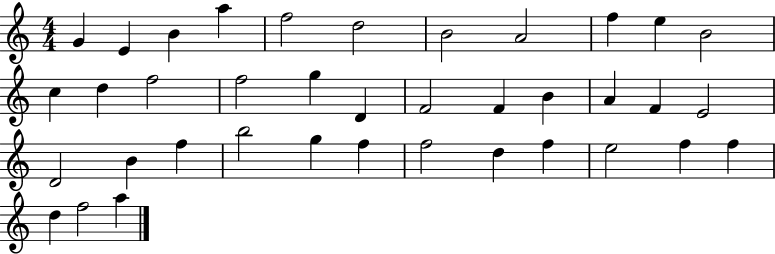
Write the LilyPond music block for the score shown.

{
  \clef treble
  \numericTimeSignature
  \time 4/4
  \key c \major
  g'4 e'4 b'4 a''4 | f''2 d''2 | b'2 a'2 | f''4 e''4 b'2 | \break c''4 d''4 f''2 | f''2 g''4 d'4 | f'2 f'4 b'4 | a'4 f'4 e'2 | \break d'2 b'4 f''4 | b''2 g''4 f''4 | f''2 d''4 f''4 | e''2 f''4 f''4 | \break d''4 f''2 a''4 | \bar "|."
}